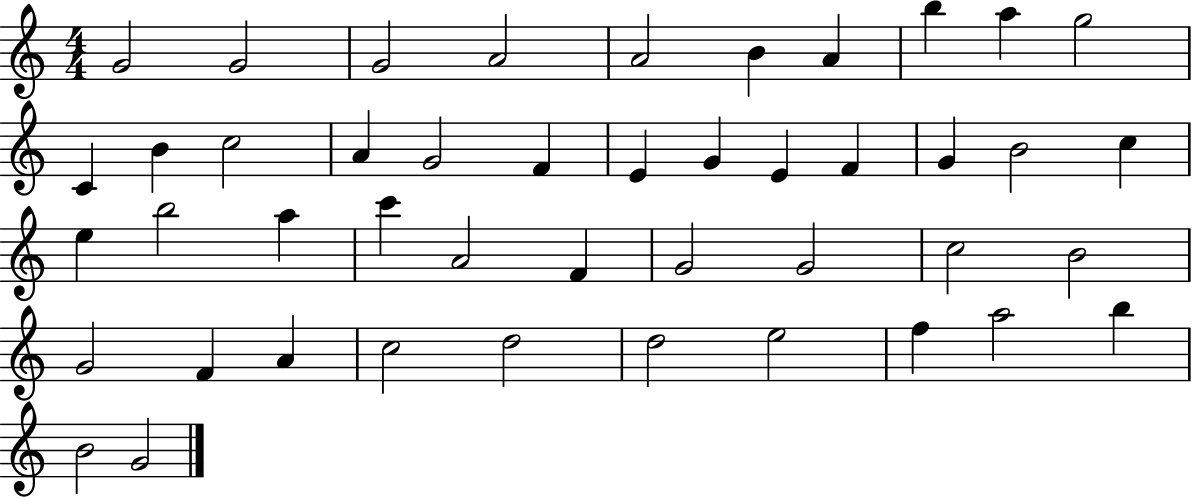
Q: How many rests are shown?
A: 0